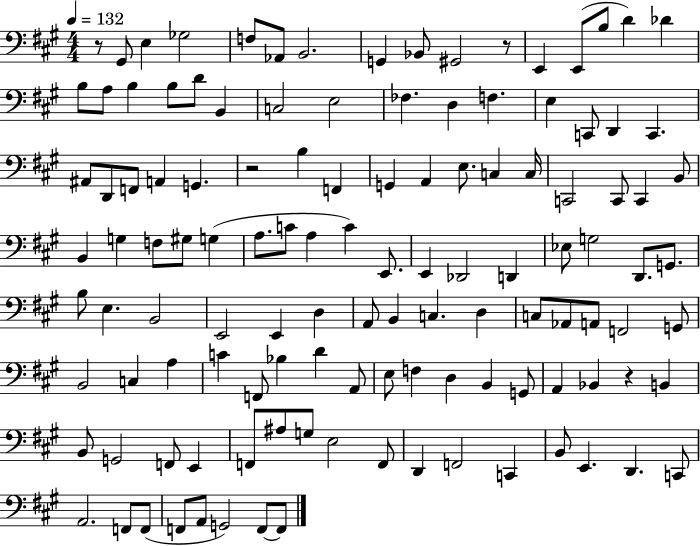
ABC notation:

X:1
T:
M:4/4
L:1/8
Q:1/4=132
K:A clef=bass
z G,, E,2 _G,4 | =F, _A,, B,,6 | =G,,2 _B,, ^G,,4 z | E,,2 (E,, B, D2) _D2 |
B, A, B,2 B, D B,,2 | =C,4 E,4 | _F,3 D,2 =F,3 | E,2 =C,, D,,2 =C,,3 |
^A,, D,, =F,, =A,,2 =G,,3 | z4 B,2 =F,,2 | =G,,2 A,,2 E,3/2 =C,2 =C,/2 | =C,,4 =C,, =C,,2 B,, |
B,,2 =G,2 =F, ^G, (=G,2 | A,3/2 =C A,2 =C2) E,,3/2 | E,,2 _D,,4 =D,,2 | _E, =G,4 D,,3/2 =G,,3/2 |
B, E,3 B,,4 | E,,4 E,,2 D,2 | A,, B,,2 =C,3 D,2 | =C, _A,, =A,, =F,,4 =G,, |
B,,4 =C,2 A,2 | =C2 =F,, _B,2 D2 A,, | E, =F,2 D,2 B,,2 =G,, | A,,2 _B,,2 z2 =B,,2 |
B,, =G,,4 =F,, E,,2 | =F,, ^A, =G, E,4 =F,, | D,,2 =F,,4 =C,,2 | B,, E,,3 D,,3 =C,, |
A,,6 =F,, (=F,, | =F,, A,, =G,,4) =F,,- =F,, |]